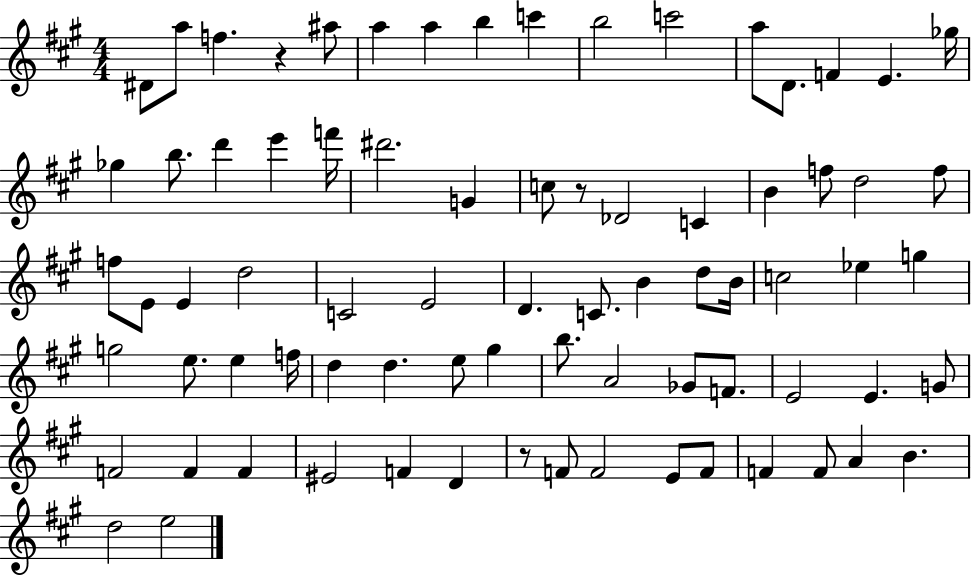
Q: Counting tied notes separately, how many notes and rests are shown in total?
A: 77